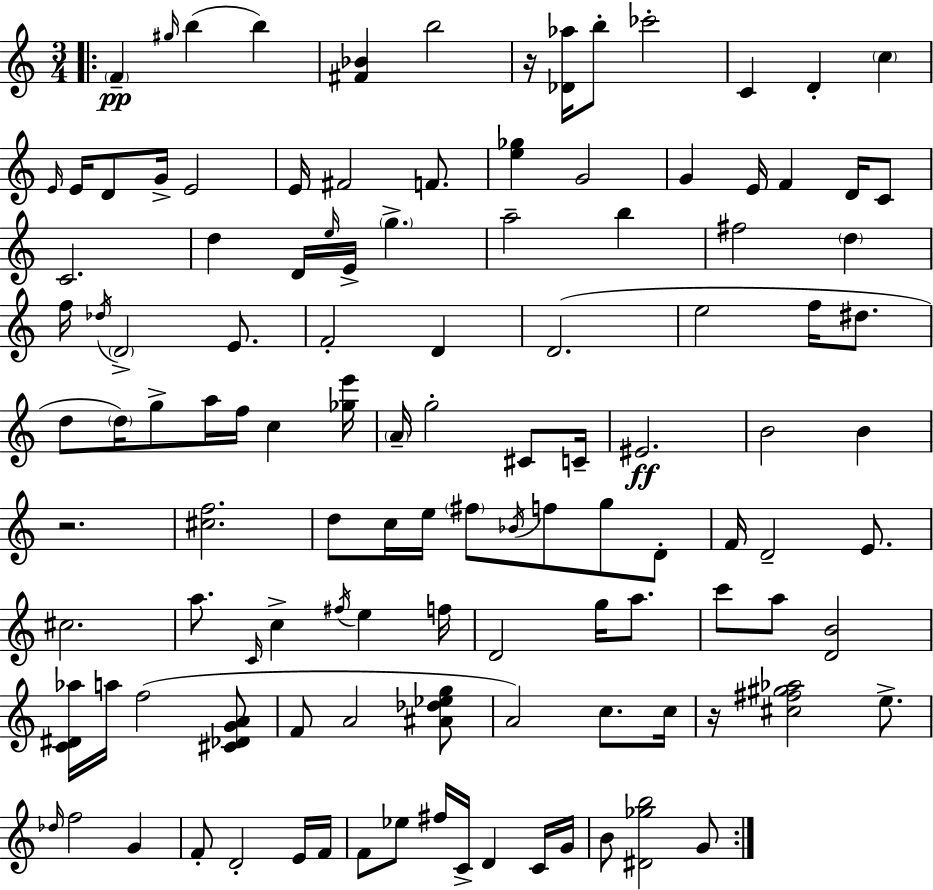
F4/q {G#5/s} B5/q B5/q [F#4,Bb4]/q B5/h R/s [Db4,Ab5]/s B5/e Cb6/h C4/q D4/q C5/q {E4/s} E4/s D4/e G4/s E4/h E4/s F#4/h F4/e. [E5,Gb5]/q G4/h G4/q E4/s F4/q D4/s C4/e C4/h. D5/q D4/s {E5/s} E4/s G5/q. A5/h B5/q F#5/h D5/q F5/s {Db5/s} D4/h E4/e. F4/h D4/q D4/h. E5/h F5/s D#5/e. D5/e D5/s G5/e A5/s F5/s C5/q [Gb5,E6]/s A4/s G5/h C#4/e C4/s E#4/h. B4/h B4/q R/h. [C#5,F5]/h. D5/e C5/s E5/s F#5/e {Bb4/s} F5/e G5/e D4/e F4/s D4/h E4/e. C#5/h. A5/e. {C4/s} C5/q {F#5/s} E5/q F5/s D4/h G5/s A5/e. C6/e A5/e [D4,B4]/h [C4,D#4,Ab5]/s A5/s F5/h [C#4,Db4,G4,A4]/e F4/e A4/h [A#4,Db5,Eb5,G5]/e A4/h C5/e. C5/s R/s [C#5,F#5,G#5,Ab5]/h E5/e. {Db5/s} F5/h G4/q F4/e D4/h E4/s F4/s F4/e Eb5/e F#5/s C4/s D4/q C4/s G4/s B4/e [D#4,Gb5,B5]/h G4/e